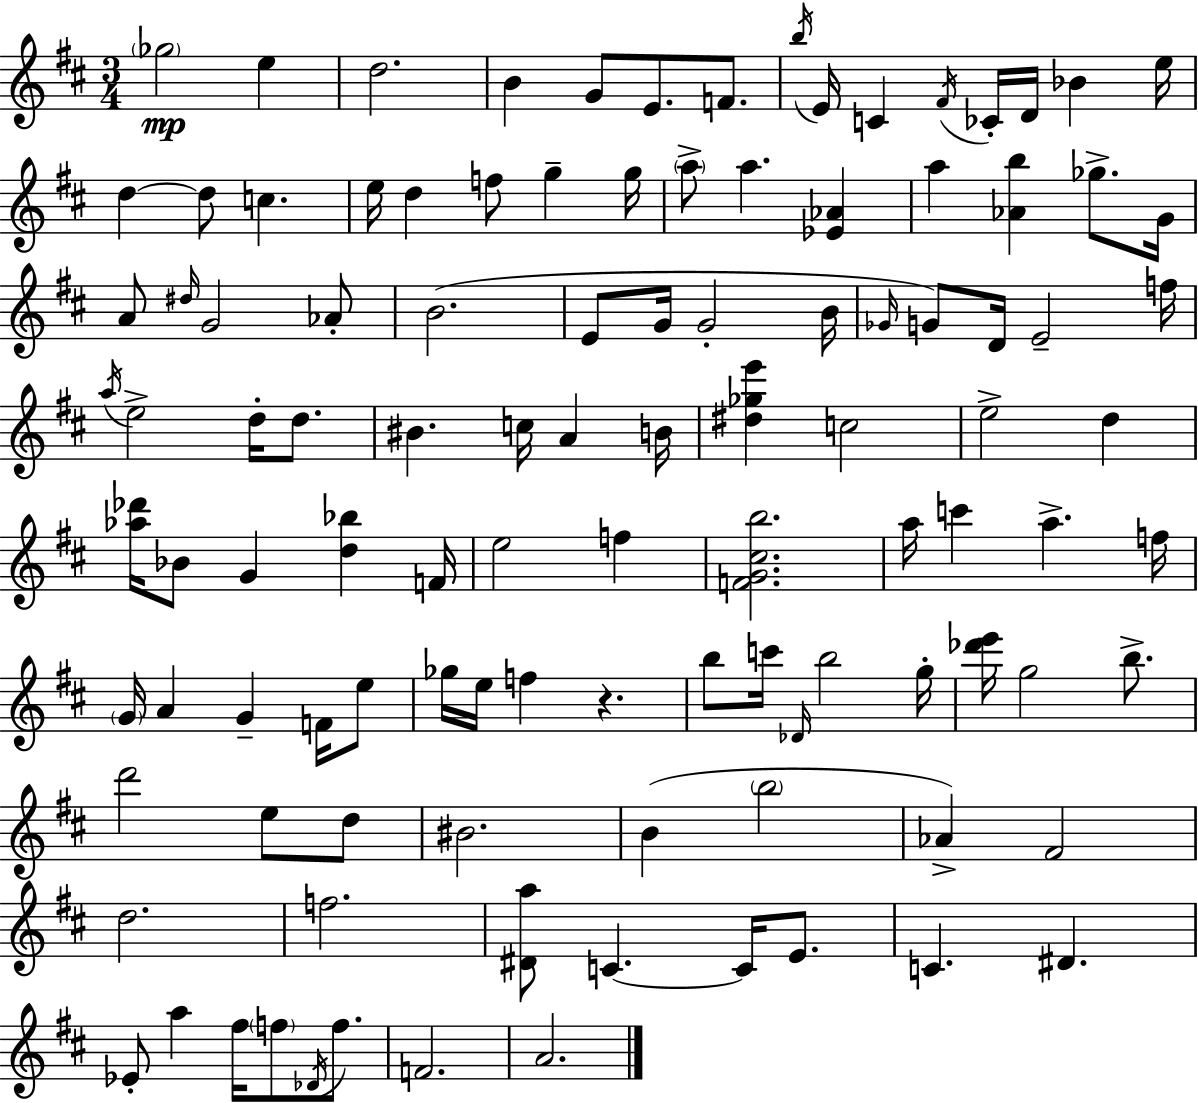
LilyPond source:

{
  \clef treble
  \numericTimeSignature
  \time 3/4
  \key d \major
  \parenthesize ges''2\mp e''4 | d''2. | b'4 g'8 e'8. f'8. | \acciaccatura { b''16 } e'16 c'4 \acciaccatura { fis'16 } ces'16-. d'16 bes'4 e''16 | \break d''4~ d''8 c''4. | e''16 d''4 f''8 g''4-- g''16 | \parenthesize a''8-> a''4. <ees' aes'>4 | a''4 <aes' b''>4 ges''8.-> g'16 | \break a'8 \grace { dis''16 } g'2 aes'8-. | b'2.( | e'8 g'16 g'2-. b'16 | \grace { ges'16 }) g'8 d'16 e'2-- f''16 | \break \acciaccatura { a''16 } e''2-> d''16-. d''8. | bis'4. c''16 a'4 b'16 | <dis'' ges'' e'''>4 c''2 | e''2-> d''4 | \break <aes'' des'''>16 bes'8 g'4 <d'' bes''>4 f'16 | e''2 f''4 | <f' g' cis'' b''>2. | a''16 c'''4 a''4.-> f''16 | \break \parenthesize g'16 a'4 g'4-- f'16 e''8 | ges''16 e''16 f''4 r4. | b''8 c'''16 \grace { des'16 } b''2 g''16-. | <des''' e'''>16 g''2 b''8.-> | \break d'''2 e''8 d''8 | bis'2. | b'4( \parenthesize b''2 | aes'4->) fis'2 | \break d''2. | f''2. | <dis' a''>8 c'4.~ c'16 e'8. | c'4. dis'4. | \break ees'8-. a''4 fis''16 \parenthesize f''8 \acciaccatura { des'16 } f''8. | f'2. | a'2. | \bar "|."
}